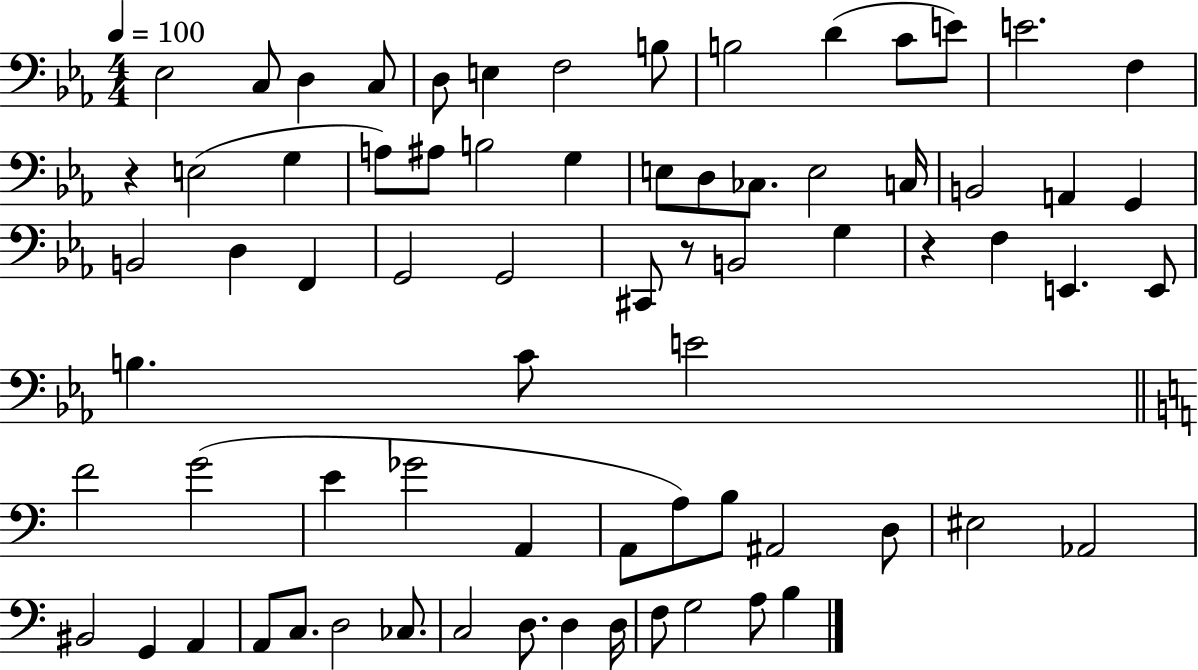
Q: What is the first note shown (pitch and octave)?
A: Eb3